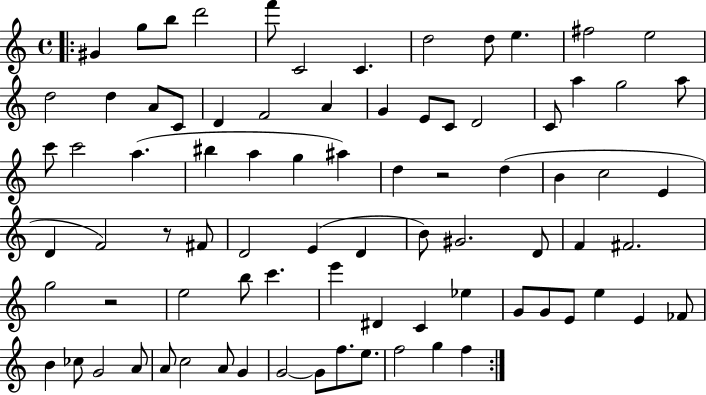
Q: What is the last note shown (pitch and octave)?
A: F5